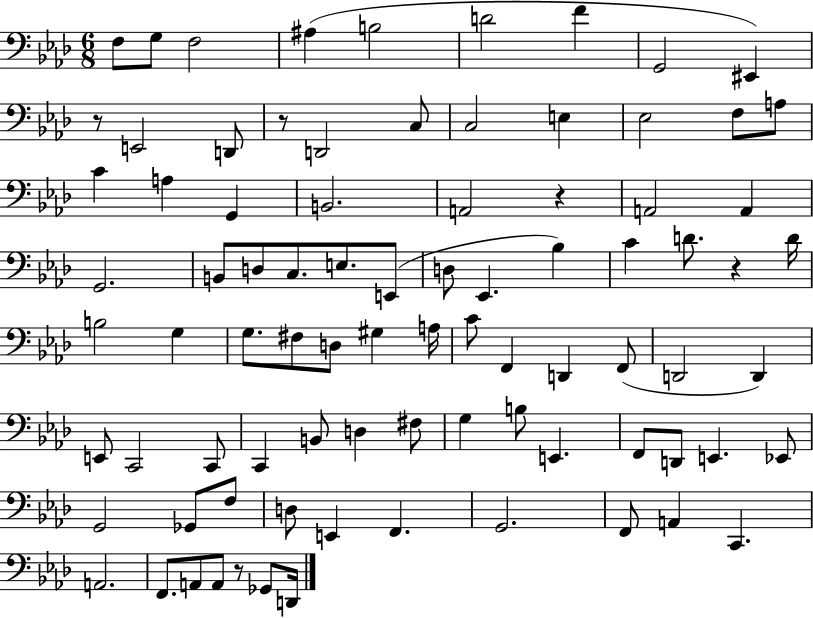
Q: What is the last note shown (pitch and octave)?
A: D2